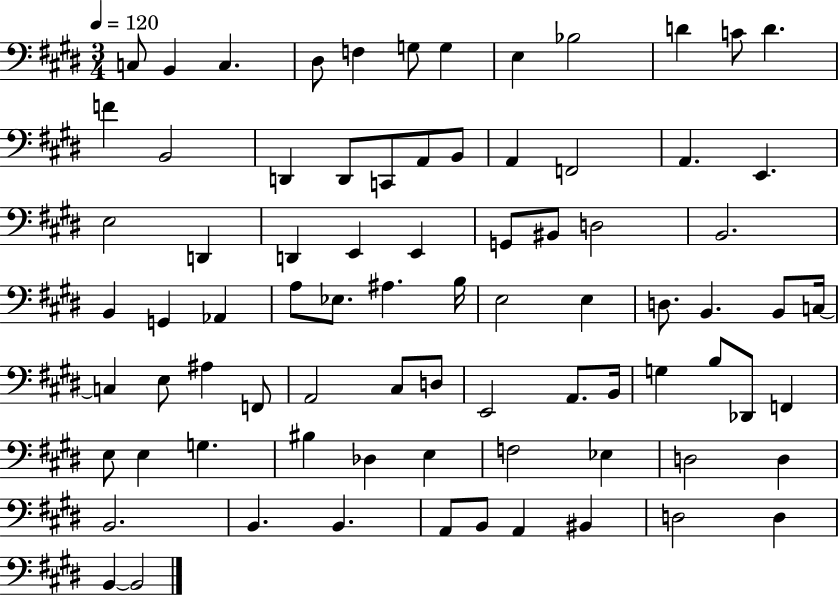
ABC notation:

X:1
T:
M:3/4
L:1/8
Q:1/4=120
K:E clef=bass
=C, B,,2 =C,3 | D, =F,2 =G, =G,2 | E,2 _B,4 | =D2 =C =D3 |
=F2 B,,4 | =D,,2 =D,, =C,, A,, B,, | A,,2 =F,,4 | A,,3 E,,3 |
E,4 =D,,2 | =D,,2 E,,2 E,,2 | =G,, ^B,, =D,4 | B,,6 |
B,,2 =G,,2 _A,,2 | A, _E,3/2 ^A,3 B,/2 | E,4 E,2 | =D,3/2 B,,3 B,, =C,/2- |
=C,2 E, ^A,2 =F,, | A,,4 C, =D, | E,,4 A,,3/2 B,,/2 | =G,2 B, _D,, =F,,2 |
E, E,2 =G,3 | ^B,2 _D,2 E,2 | =F,4 _E,2 | =D,4 =D,2 |
B,,6 | B,,3 B,,3 | A,, B,, A,,2 ^B,,2 | =D,4 =D,2 |
B,,2- B,,4 |]